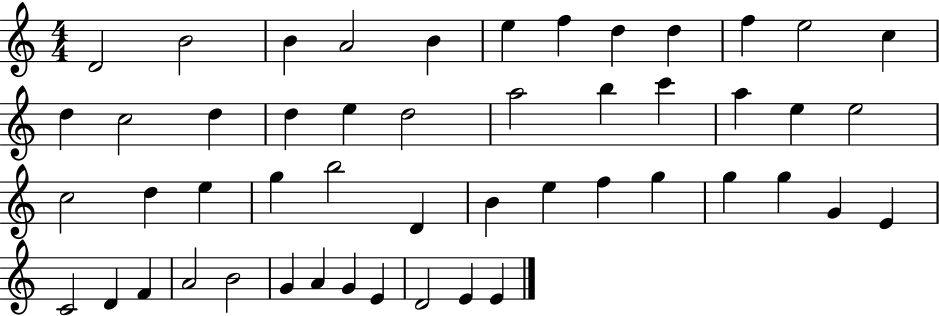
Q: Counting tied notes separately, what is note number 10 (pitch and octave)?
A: F5